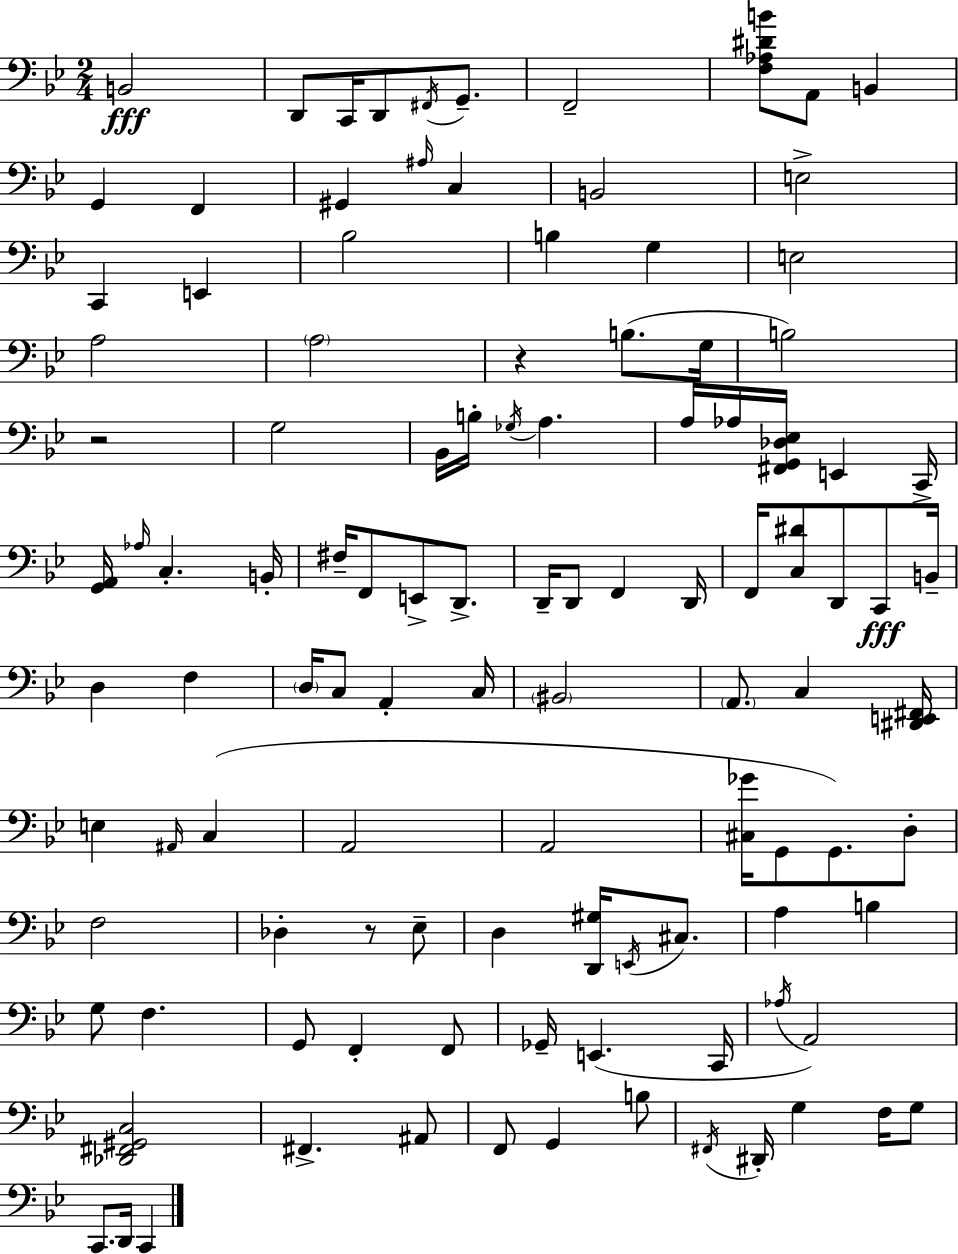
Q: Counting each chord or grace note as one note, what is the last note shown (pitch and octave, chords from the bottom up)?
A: C2